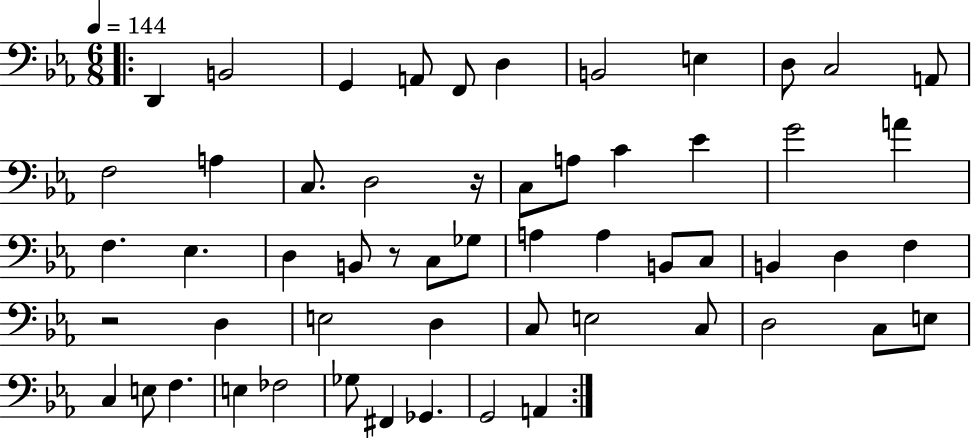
X:1
T:
M:6/8
L:1/8
Q:1/4=144
K:Eb clef=bass
|: D,,2 =B,,4 | G,,2 =A,, F,, D,2 | =B,,4 =E,2 | D, C,4 =A,, |
F,4 =A,2 | C,3/2 D,4 z/2 | C, =A, C2 E2 | G4 =A2 |
F,3 E,3 | D,2 =B,, z C, _G, | =A,2 =A,2 =B,, C, | =B,,2 D,2 F,2 |
z4 D,2 | =E,4 D,2 | C, =E,4 C, | D,4 C, =E, |
C,2 =E, F,3 | =E,2 _F,4 | _G, ^F,,2 _G,,3 | G,,4 =A,,2 :|